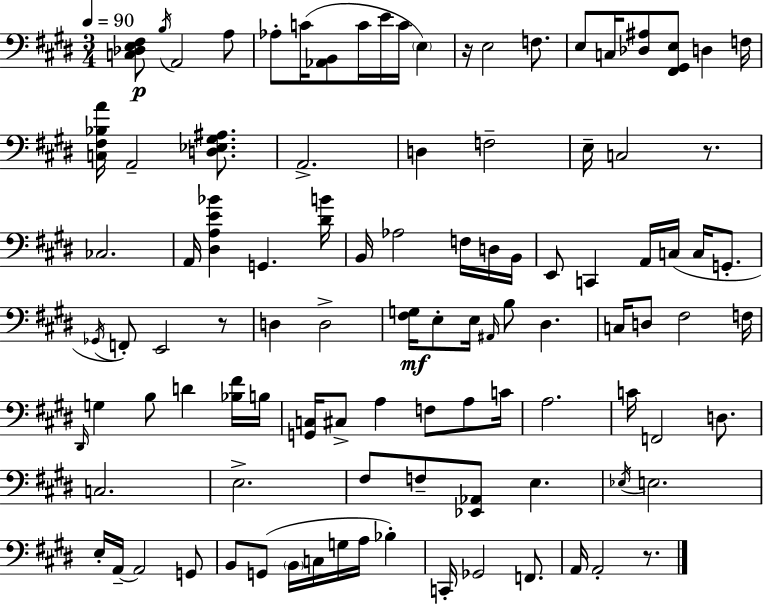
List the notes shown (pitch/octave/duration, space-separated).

[C3,Db3,E3,F#3]/e {B3/s} A2/h A3/e Ab3/e C4/s [Ab2,B2]/e C4/s E4/s C4/s E3/q R/s E3/h F3/e. E3/e C3/s [Db3,A#3]/e [F#2,G#2,E3]/e D3/q F3/s [C3,F#3,Bb3,A4]/s A2/h [D3,Eb3,G#3,A#3]/e. A2/h. D3/q F3/h E3/s C3/h R/e. Cb3/h. A2/s [D#3,A3,E4,Bb4]/q G2/q. [D#4,B4]/s B2/s Ab3/h F3/s D3/s B2/s E2/e C2/q A2/s C3/s C3/s G2/e. {Gb2/s} F2/e E2/h R/e D3/q D3/h [F#3,G3]/s E3/e E3/s {A#2/s} B3/e D#3/q. C3/s D3/e F#3/h F3/s {D#2/s} G3/q B3/e D4/q [Bb3,F#4]/s B3/s [G2,C3]/s C#3/e A3/q F3/e A3/e C4/s A3/h. C4/s F2/h D3/e. C3/h. E3/h. F#3/e F3/e [Eb2,Ab2]/e E3/q. {Eb3/s} E3/h. E3/s A2/s A2/h G2/e B2/e G2/e B2/s C3/s G3/s A3/s Bb3/q C2/s Gb2/h F2/e. A2/s A2/h R/e.